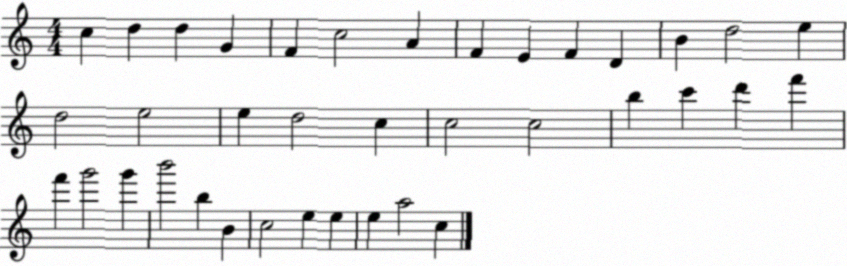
X:1
T:
M:4/4
L:1/8
K:C
c2 d2 d2 G2 | F2 c4 A2 | F2 E2 F2 D2 | B2 d4 e2 |
d4 e4 | e2 d4 c2 | c4 c4 | b2 c'2 d'2 f'2 |
f'2 g'4 g'2 | b'4 b2 B2 | c4 e2 e2 | e2 a4 c2 |]